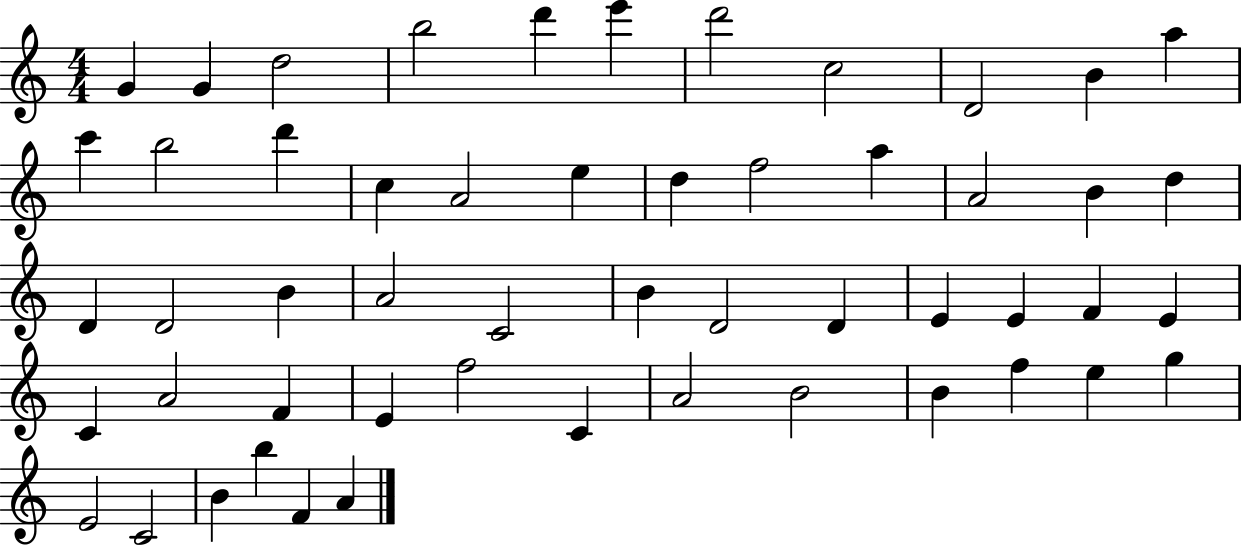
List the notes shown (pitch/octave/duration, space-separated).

G4/q G4/q D5/h B5/h D6/q E6/q D6/h C5/h D4/h B4/q A5/q C6/q B5/h D6/q C5/q A4/h E5/q D5/q F5/h A5/q A4/h B4/q D5/q D4/q D4/h B4/q A4/h C4/h B4/q D4/h D4/q E4/q E4/q F4/q E4/q C4/q A4/h F4/q E4/q F5/h C4/q A4/h B4/h B4/q F5/q E5/q G5/q E4/h C4/h B4/q B5/q F4/q A4/q